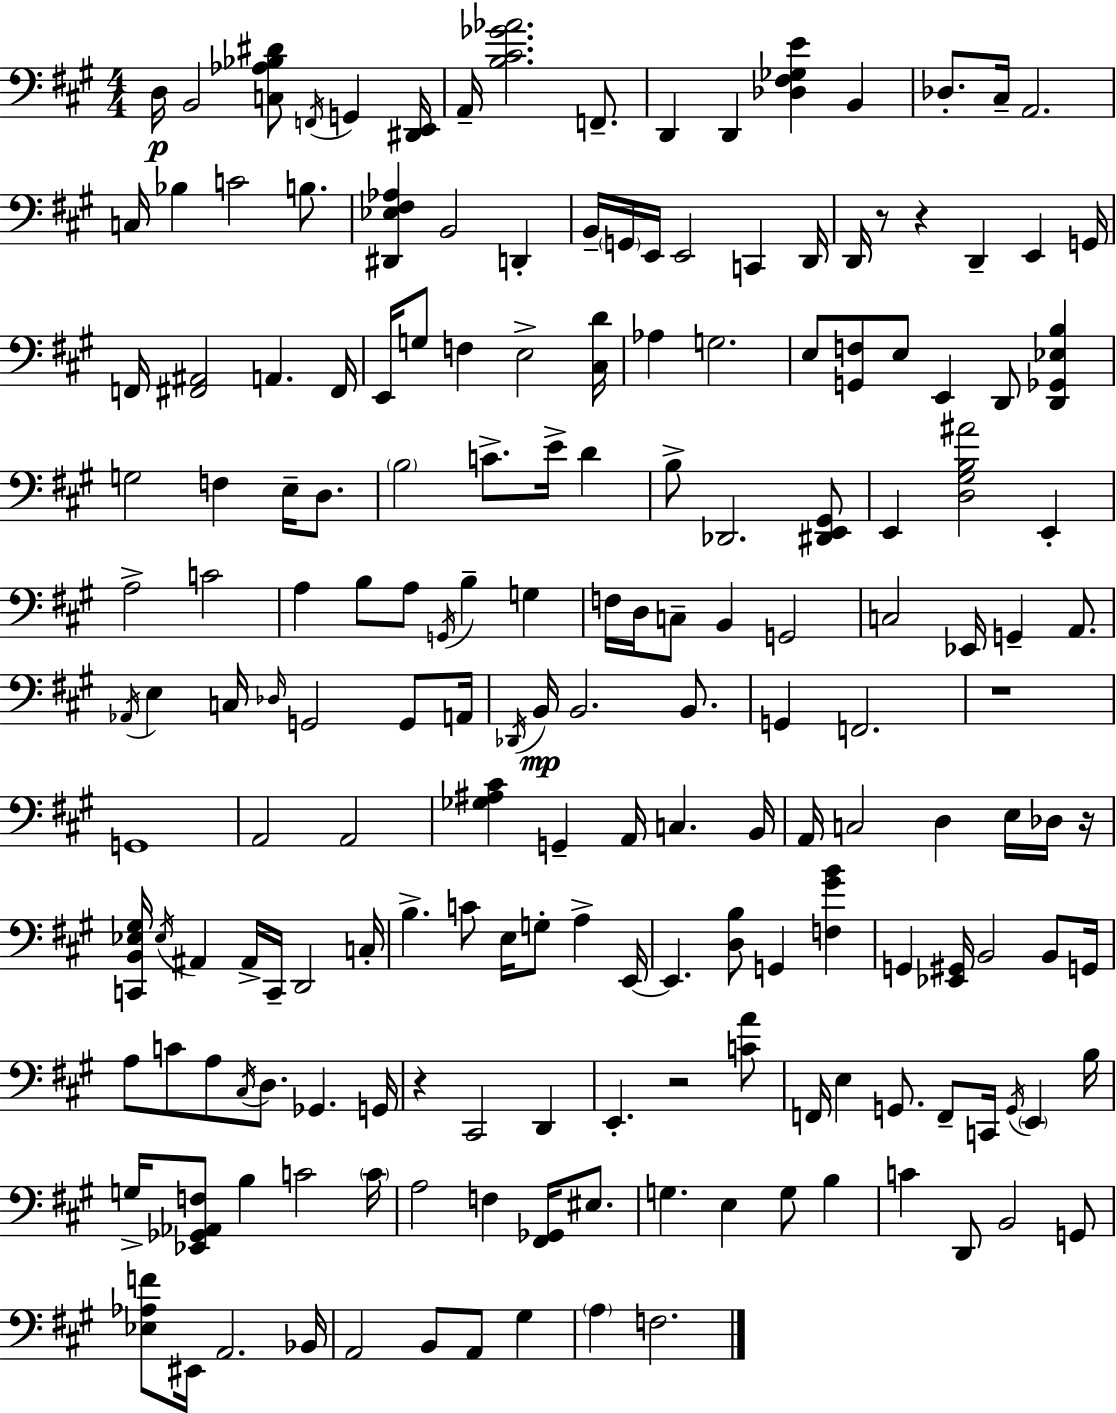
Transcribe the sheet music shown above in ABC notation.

X:1
T:
M:4/4
L:1/8
K:A clef=bass
!p!D,/2 B,,4 [=C,_A,_B,^D] {/=F,,/2} =G,,2 [^D,,E,,]/2 | !tenuto!A,,/2 [B,C_G_A]6 !tenuto!=F,,3/2 | D,,2 D,,2 [_D,F,_G,E]2 B,,2 | ._D,3/2 !tenuto!C,/2 A,,6 |
=C,/2 _B,2 =C4 =B,3/2 | [^D,,_E,F,_A,]2 B,,4 .=D,,2 | !tenuto!B,,/2 =G,,/2 E,,/2 E,,4 =C,,2 D,,/2 | D,,/2 z z2 !tenuto!D,,2 E,,2 =G,,/2 |
=F,,/2 [^F,,^A,,]4 =A,,3 ^F,,/2 | E,,/2 =G, =F,2 !accent!E,4 [C,D]/2 | _A,2 =G,6 | E, [=G,,=F,] E, E,,2 D,, [D,,_G,,_E,B,]2 |
=G,4 =F,2 !tenuto!E,/2 D,3/2 | B,4 !accent!=C3/2 !accent!E/2 D2 | !accent!B, _D,,6 [^D,,E,,G,,] | E,,2 [D,G,B,^A]4 .E,,2 |
!accent!A,4 =C4 | A,2 B, A, {/=G,,/2} !tenuto!B,2 =G,2 | =F,/2 D,/2 !tenuto!=C, B,,2 =G,,4 | =C,4 _E,,/2 !tenuto!=G,,2 A,,3/2 |
{/_A,,/2} E,2 =C,/2 {_D,/2} =G,,4 =G,, =A,,/2 | {/_D,,/2} !mp!B,,/2 B,,6 B,,3/2 | =G,,2 =F,,6 | z8 |
=G,,8 | A,,4 A,,4 | [_G,^A,C]2 !tenuto!=G,,2 =A,,/2 =C,3 B,,/2 | A,,/2 =C,4 D,2 E,/2 _D,/2 z/2 |
[=C,,B,,_E,G,]/2 {/_E,/2} ^A,,2 !accent!^A,,/2 !tenuto!=C,,/2 D,,4 .=C,/2 | !accent!B,3 =C E,/2 .=G, !accent!A,2 E,,/2- | E,,3 [D,B,] =G,,2 [=F,^GB]2 | =G,,2 [_E,,^G,,]/2 B,,4 B,, =G,,/2 |
A, =C A, {/^C,/2} D,3/2 _G,,3 =G,,/2 | z2 C,,4 D,,2 | .E,,3 z4 [=CA] | =F,,/2 E,2 =G,,3/2 !tenuto!=F,, =C,,/2 {/=G,,/2} E,,2 B,/2 |
!accent!=G,/2 [_E,,_G,,_A,,=F,] B,2 =C4 =C/2 | A,4 =F,2 [^F,,_G,,]/2 ^E,3/2 | =G,3 E,2 =G, B,2 | =C2 D,, B,,4 =G,, |
[_E,_A,=F] ^E,,/2 =A,,6 _B,,/2 | A,,4 B,, A,, G,2 | A,2 =F,6 |]